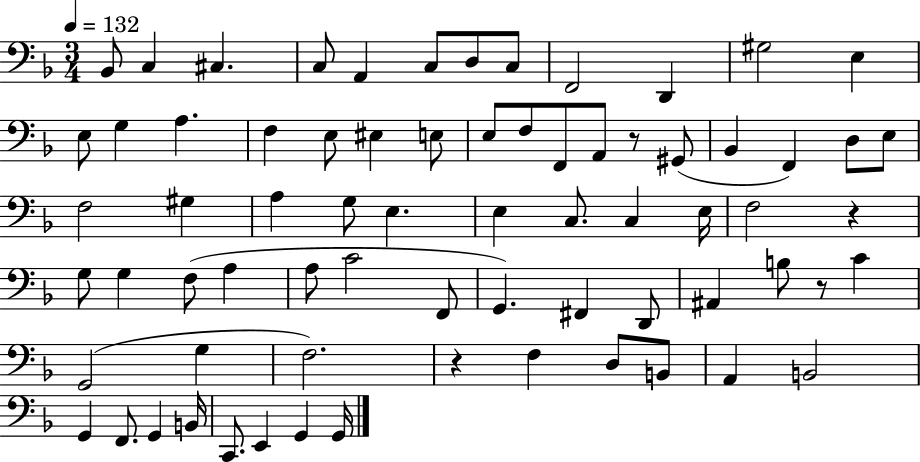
X:1
T:
M:3/4
L:1/8
Q:1/4=132
K:F clef=bass
B,, C,2 ^C,3 | C, A,,2 C, D, C, | F,,4 D,,2 | ^G,4 E,2 |
E, G,2 A,3 | F,2 E, ^E,2 =E, | E, F, F,, A,, z (^G,, | B,,2 F,,2) D, E, |
F,4 ^G,2 | A,2 G, E,3 | E,2 C,3/2 C,2 E,/2 | F,4 z2 |
G, G,2 (F, A,2 | A, C4 F,, | G,,3) ^F,,2 D,, | ^A,,2 =B, z C2 |
(G,,4 G,2 | F,6) | z2 F,2 D, =B,, | A,,2 =B,,4 |
G,,2 F,,3/2 G,,2 =B,,/2 | C,,3/2 E,,2 G,,2 G,,/2 |]